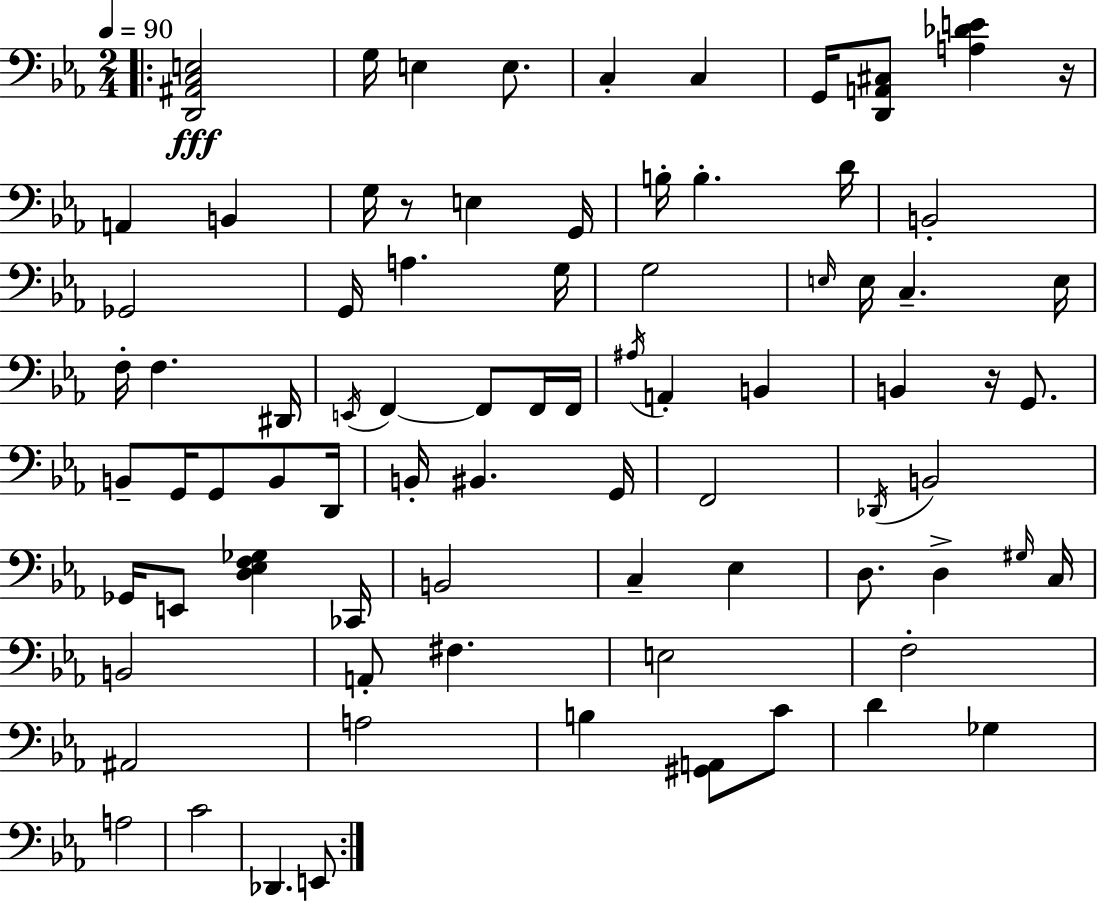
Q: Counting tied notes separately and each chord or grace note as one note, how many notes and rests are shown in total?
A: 81